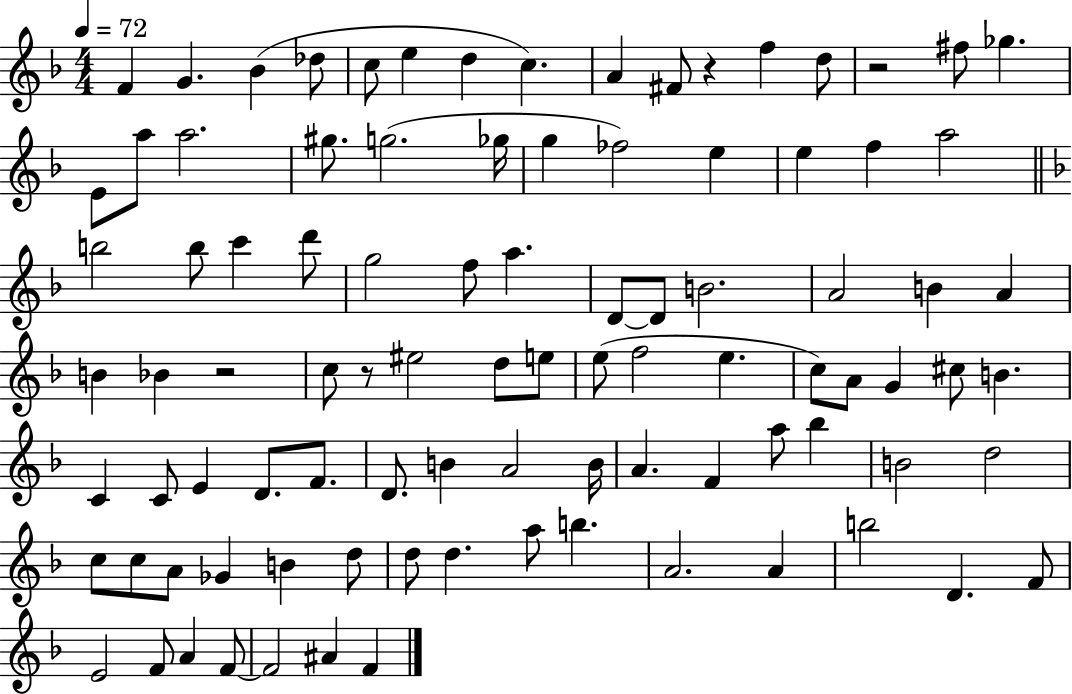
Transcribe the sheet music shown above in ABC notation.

X:1
T:
M:4/4
L:1/8
Q:1/4=72
K:F
F2 G3 (B2 _d | c e2 d2 c3) | A2 ^F z2 =f2 d | z4 ^f _g3 |
E a a6 | ^g3/2 (=g6 _g/2 | g2 _f4) e2 | e2 f2 a4 ||
K:F
=b4 =b c'2 d' | g4 f a3 | D- D =B6 | A4 =B2 A2 |
=B2 _B2 z4 | c z ^e4 d =e | (e f4 e3 | c) A G2 ^c =B3 |
C2 C E2 D3/2 F3/2 | D3/2 =B2 A4 =B/2 | A3 F2 a b2 | =B4 d4 |
c c A _G2 =B2 d | d d3 a =b3 | A6 A2 | =b4 D3 F |
E4 F A2 F- | F4 ^A2 F2 |]